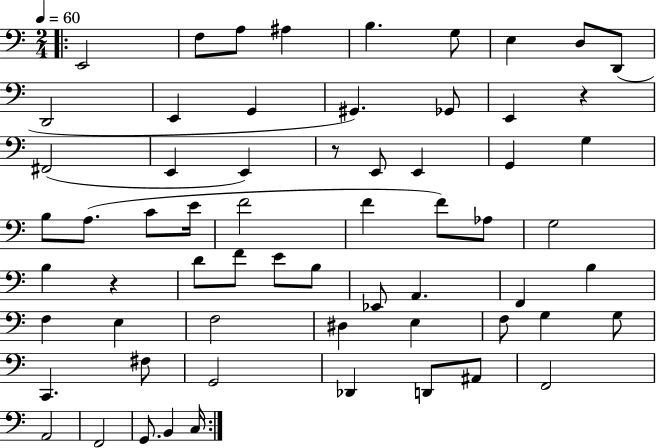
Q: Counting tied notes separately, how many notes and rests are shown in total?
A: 63